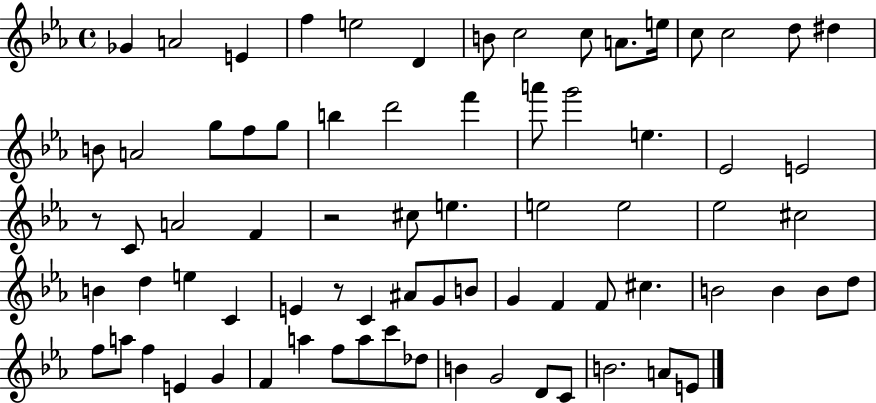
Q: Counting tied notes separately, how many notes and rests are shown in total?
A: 75